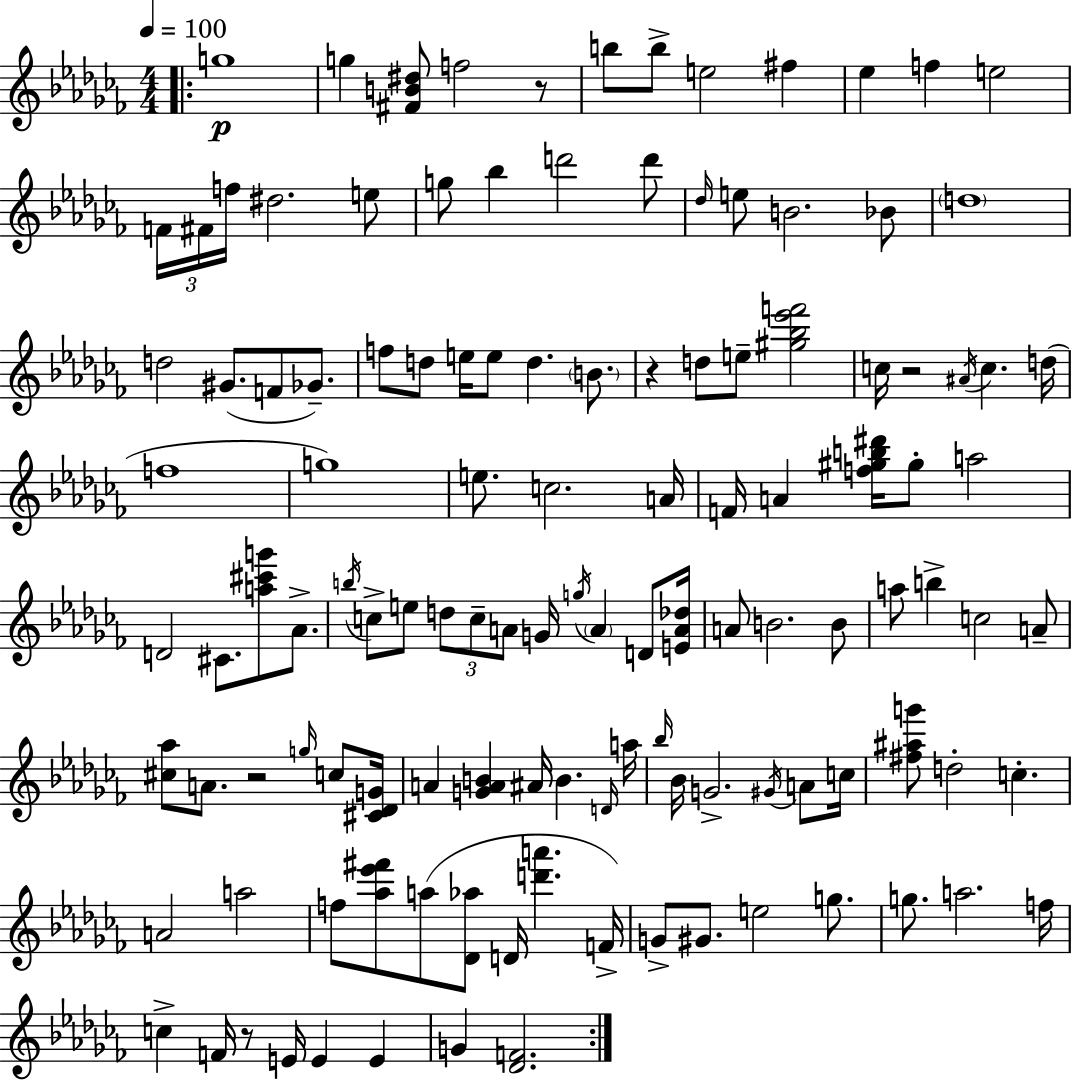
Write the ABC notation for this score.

X:1
T:
M:4/4
L:1/8
Q:1/4=100
K:Abm
|: !p!=g8 | =g2 [^F=B^d] =f4 z | =b !accent!=b =e4 ^f2 | e2 =f2 =e4 |
(3=F/2 ^F/2 =f/2 ^d6 =e | =g b2 =d'4 =d' | {d/2} =e =B6 _B | =d8 |
=d4 (^G3/2 =F !tenuto!_G3/2) | =f =d =e/2 =e =d3 =B3/2 | z2 =d !tenuto!=e [^gb_e'=f']4 | =c/2 z4 {/^A/2} =c3 (=d/2 |
=f8 | =g8) | =e3/2 =c6 =A/2 | =F/2 =A2 [=f^g=b^d']/2 .^g =a4 |
=D4 ^C3/2 [=a^c'=g'] !accent!_A3/2 | {/=b/2} !accent!=c =e (3=d !tenuto!=c =A =G/2 {/=g/2} =A2 =D [=E=A_d]/2 | =A =B6 =B | =a !accent!=b2 =c4 !tenuto!=A |
[^ca] =A3/2 z4 {=g/2} =c [^CD=G]/2 | =A2 [=G=A=B]2 ^A/2 =B3 {=D/2} =a/2 | {b/2} B/2 !accent!=G6 {/^G/2} =A =c/2 | [^f^a=g'] .=d4 .=c3 |
=A4 =a4 | =f [ae'^f'] (=a [D_a] =D/2 [=d'=a']3 !accent!=F/2) | !accent!=G ^G3/2 =e4 =g3/2 | =g3/2 =a6 =f/2 |
!accent!=c2 =F/2 z =E/2 =E2 =E2 | =G2 [D=F]6 :|